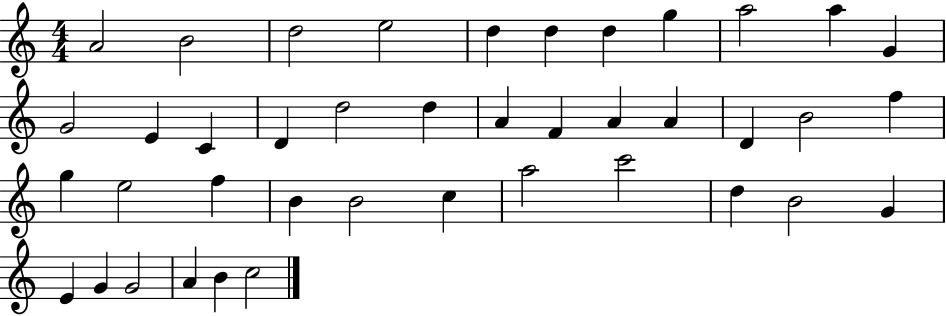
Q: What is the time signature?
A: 4/4